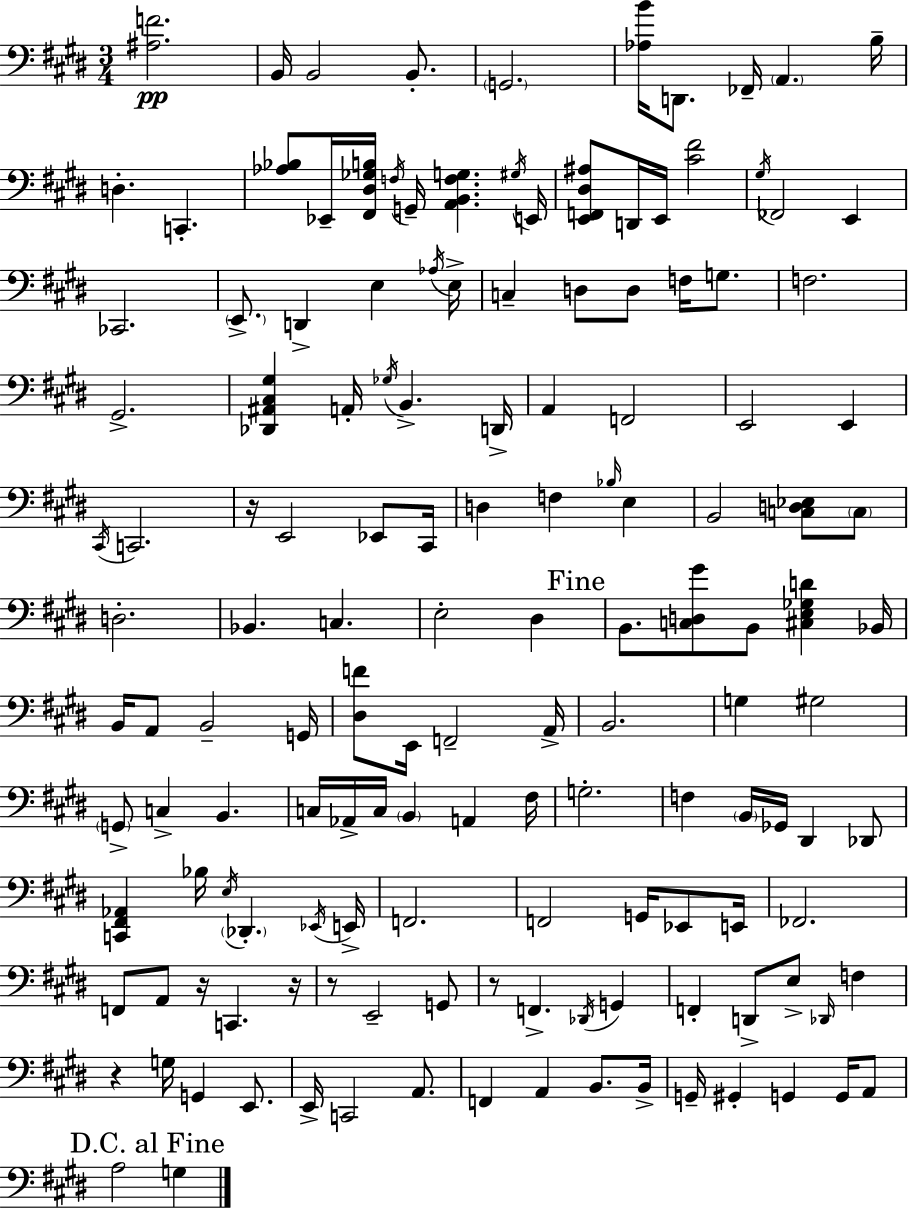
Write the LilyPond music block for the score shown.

{
  \clef bass
  \numericTimeSignature
  \time 3/4
  \key e \major
  <ais f'>2.\pp | b,16 b,2 b,8.-. | \parenthesize g,2. | <aes b'>16 d,8. fes,16-- \parenthesize a,4. b16-- | \break d4.-. c,4.-. | <aes bes>8 ees,16-- <fis, dis ges b>16 \acciaccatura { f16 } g,16-- <a, b, f g>4. \acciaccatura { gis16 } e,16 | <e, f, dis ais>8 d,16 e,16 <cis' fis'>2 | \acciaccatura { gis16 } fes,2 e,4 | \break ces,2. | \parenthesize e,8.-> d,4-> e4 \acciaccatura { aes16 } e16-> | c4-- d8 d8 f16 g8. | f2. | \break gis,2.-> | <des, ais, cis gis>4 a,16-. \acciaccatura { ges16 } b,4.-> d,16-> | a,4 f,2 | e,2 e,4 | \break \acciaccatura { cis,16 } c,2. | r16 e,2 ees,8 cis,16 | d4 f4 \grace { bes16 } e4 | b,2 <c d ees>8 \parenthesize c8 | \break d2.-. | bes,4. c4. | e2-. dis4 | \once \override Score.RehearsalMark.break-visibility = #begin-of-line-invisible \once \override Score.RehearsalMark.self-alignment-X = #RIGHT \mark "Fine" b,8. <c d gis'>8 b,8 <cis e ges d'>4 bes,16 | \break b,16 a,8 b,2-- g,16 | <dis f'>8 e,16 f,2-- a,16-> | b,2. | g4 gis2 | \break \parenthesize g,8-> c4-> b,4. | c16 aes,16-> c16 \parenthesize b,4 a,4 fis16 | g2.-. | f4 \parenthesize b,16 ges,16 dis,4 des,8 | \break <c, fis, aes,>4 bes16 \acciaccatura { e16 } \parenthesize des,4.-. \acciaccatura { ees,16 } e,16-> | f,2. | f,2 g,16 ees,8 e,16 | fes,2. | \break f,8 a,8 r16 c,4. r16 | r8 e,2-- g,8 | r8 f,4.-> \acciaccatura { des,16 } g,4 | f,4-. d,8-> e8-> \grace { des,16 } f4 | \break r4 g16 g,4 e,8. | e,16-> c,2 a,8. | f,4 a,4 b,8. b,16-> | g,16-- gis,4-. g,4 g,16 a,8 | \break a2 g4 | \once \override Score.RehearsalMark.break-visibility = #begin-of-line-invisible \once \override Score.RehearsalMark.self-alignment-X = #RIGHT \mark "D.C. al Fine" \bar "|."
}